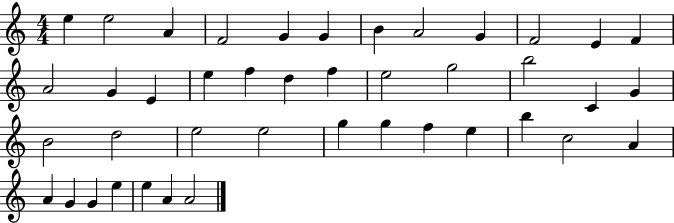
{
  \clef treble
  \numericTimeSignature
  \time 4/4
  \key c \major
  e''4 e''2 a'4 | f'2 g'4 g'4 | b'4 a'2 g'4 | f'2 e'4 f'4 | \break a'2 g'4 e'4 | e''4 f''4 d''4 f''4 | e''2 g''2 | b''2 c'4 g'4 | \break b'2 d''2 | e''2 e''2 | g''4 g''4 f''4 e''4 | b''4 c''2 a'4 | \break a'4 g'4 g'4 e''4 | e''4 a'4 a'2 | \bar "|."
}